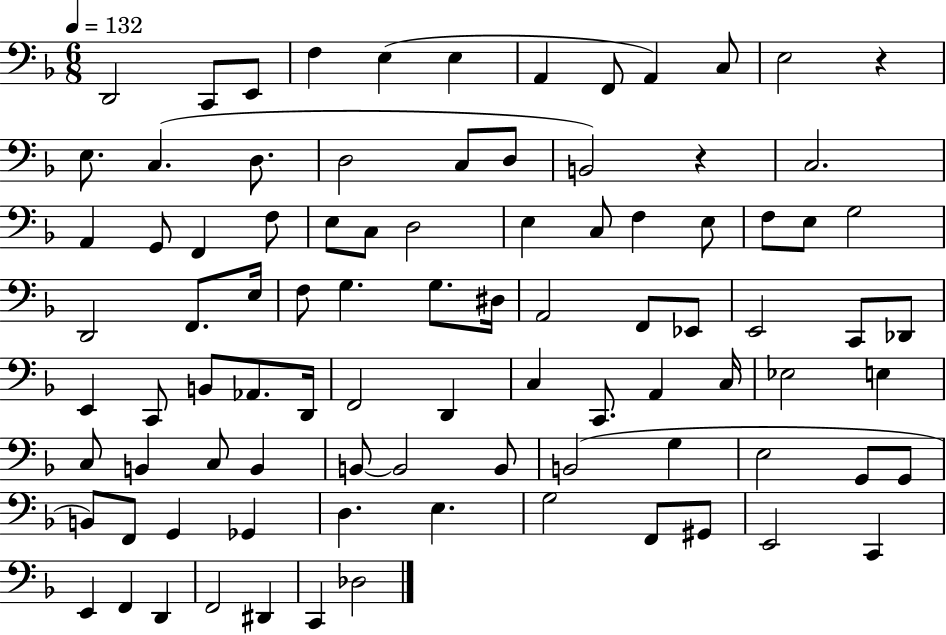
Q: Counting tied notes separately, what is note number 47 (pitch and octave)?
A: E2